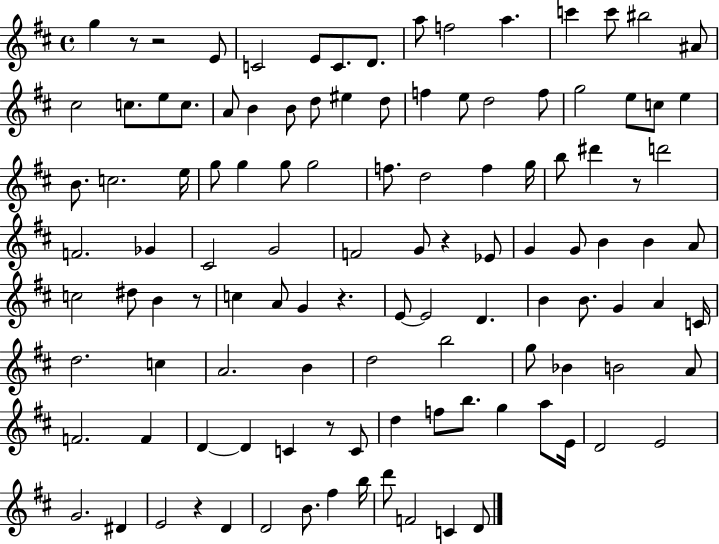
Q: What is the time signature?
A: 4/4